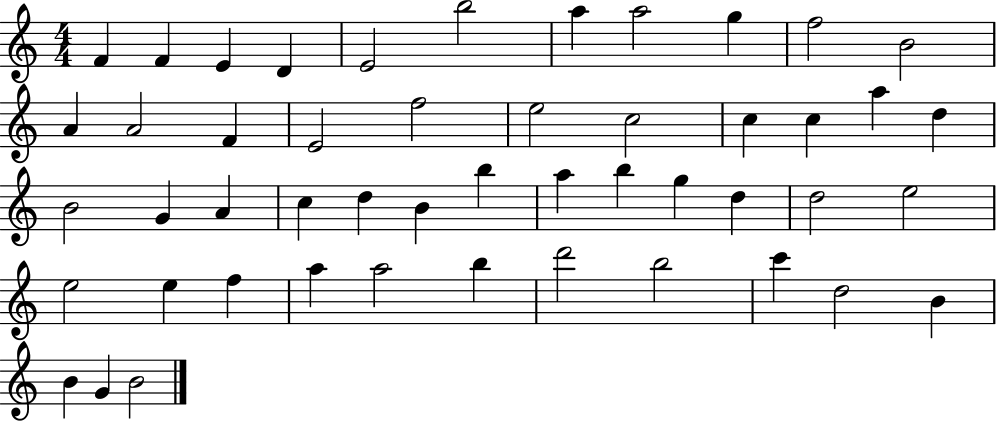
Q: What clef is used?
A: treble